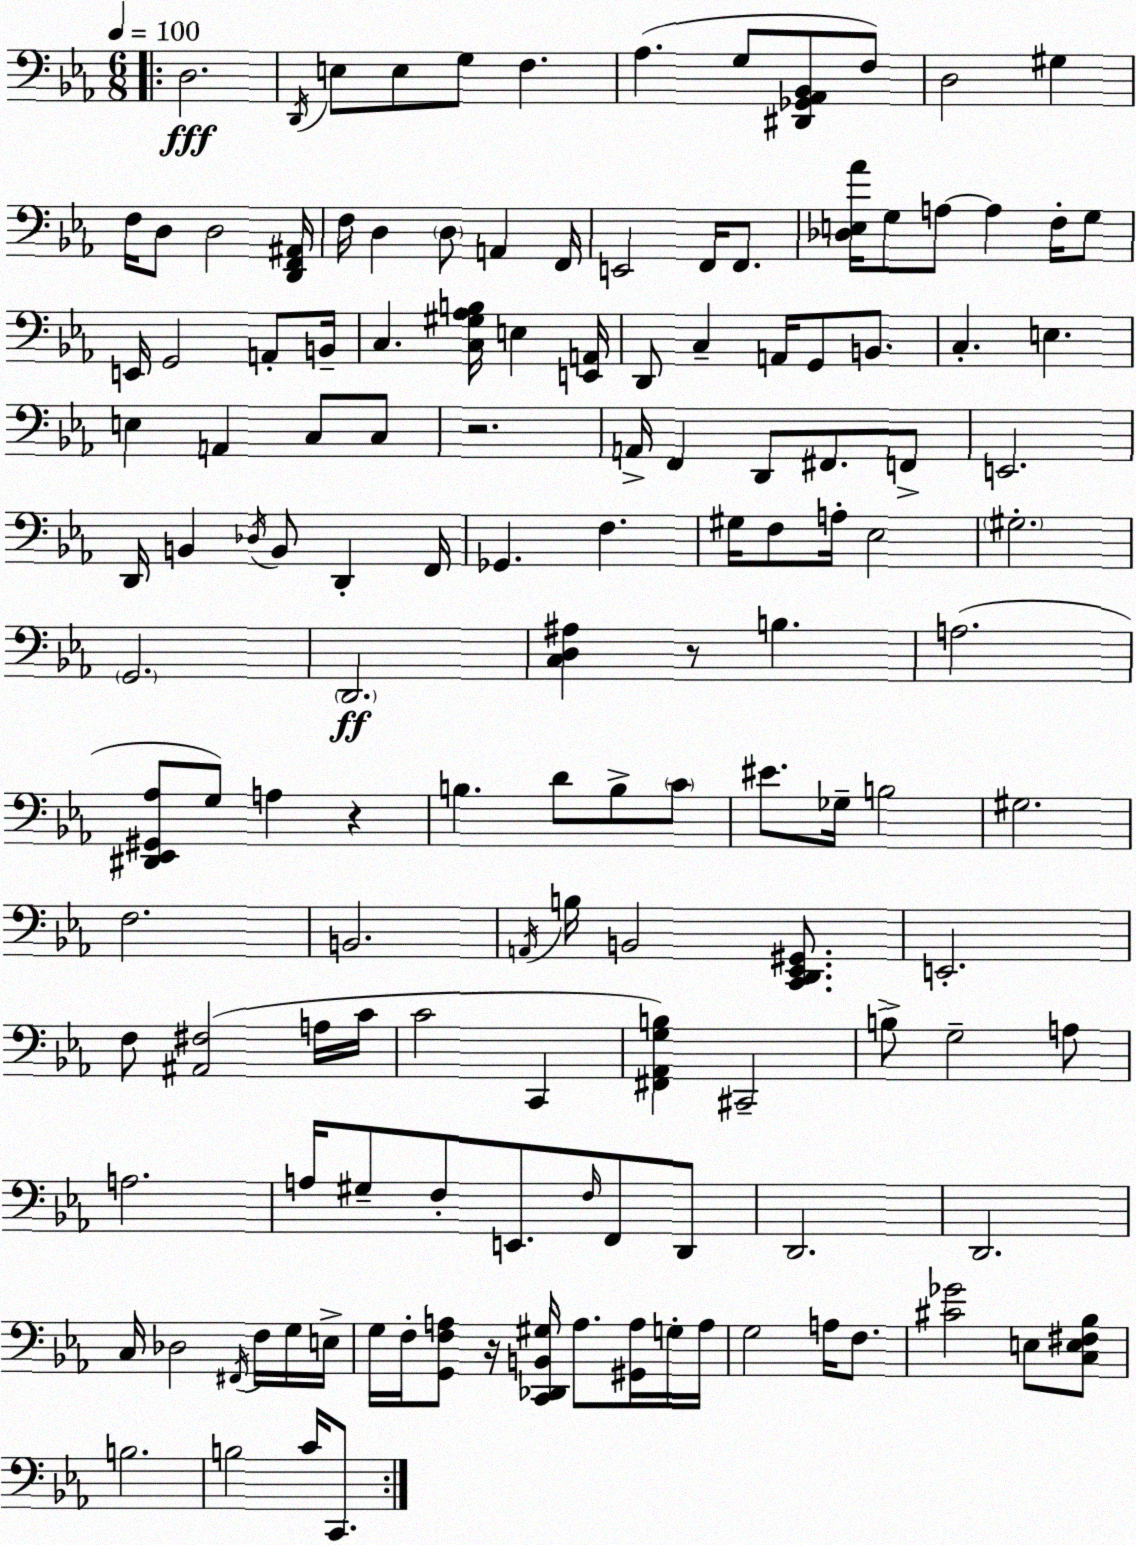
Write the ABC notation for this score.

X:1
T:
M:6/8
L:1/8
Q:1/4=100
K:Eb clef=bass
|: !fff!D,6 | {/D,,/2} =E, =E, G, F,3 | (A,3 G, [^D,,_G,,A,,B,,] F,) | D,4 ^G,2 |
F,/2 D, D,4 [D,,F,,^A,,]/2 | F,/2 D,2 D, =A,,2 F,,/2 | =E,,4 F,,/2 F,,3/2 | [_D,=E,A]/2 G, =A,- =A,2 .F,/2 G, |
=E,,/2 G,,4 .=A,, !tenuto!=B,,/2 | C,3 [C,^G,A,=B,]/2 =E,2 [=E,,=A,,]/2 | D,, !tenuto!C,2 =A,,/2 G,, =B,,3/2 | .C,3 =E,3 |
=E,2 =A,,2 C, C, | z6 | !accent!=A,,/2 F,,2 D,, ^F,,3/2 !accent!=F,, | =E,,6 |
D,,/2 =B,,2 {/_D,/2} =B,, .=D,,2 F,,/2 | _G,,3 F,3 | ^G,/2 F, .=A,/2 E,4 | .^G,6 |
G,,6 | !ff!D,,6 | [C,D,^A,]2 z =B,3 | (=A,6 |
[^D,,E,,^G,,A,] =G,) =A,2 z2 | =B,3 D !accent!=B, C | ^E3/2 !tenuto!_G,/2 =B,4 | ^G,6 |
F,6 | =B,,6 | {/=A,,/2} =B,/2 =B,,4 [C,,D,,E,,^G,,]3/2 | .=E,,6 |
F, ([^A,,^F,]4 =A,/2 C/2 | C4 C,,2 | [^F,,A,,G,=B,]2) !tenuto!^C,,4 | !accent!=B, !tenuto!G,4 =A, |
=A,6 | =A,/2 !tenuto!^G, .F, =E,,3/2 {F,/2} F,, D,, | D,,6 | D,,6 |
C,/2 _D,4 {/^F,,/2} =F,/2 G,/2 !accent!=E,/2 | G,/2 .F,/2 [G,,F,=A,] z/2 [C,,_D,,=B,,^G,]/2 =A,3/2 [^G,,=A,]/2 .=G,/2 =A,/2 | G,4 =A,/2 F,3/2 | [^C_G]4 =E, [=C,=E,^F,B,] |
=B,6 | =B,4 C/2 C,,3/2 :|